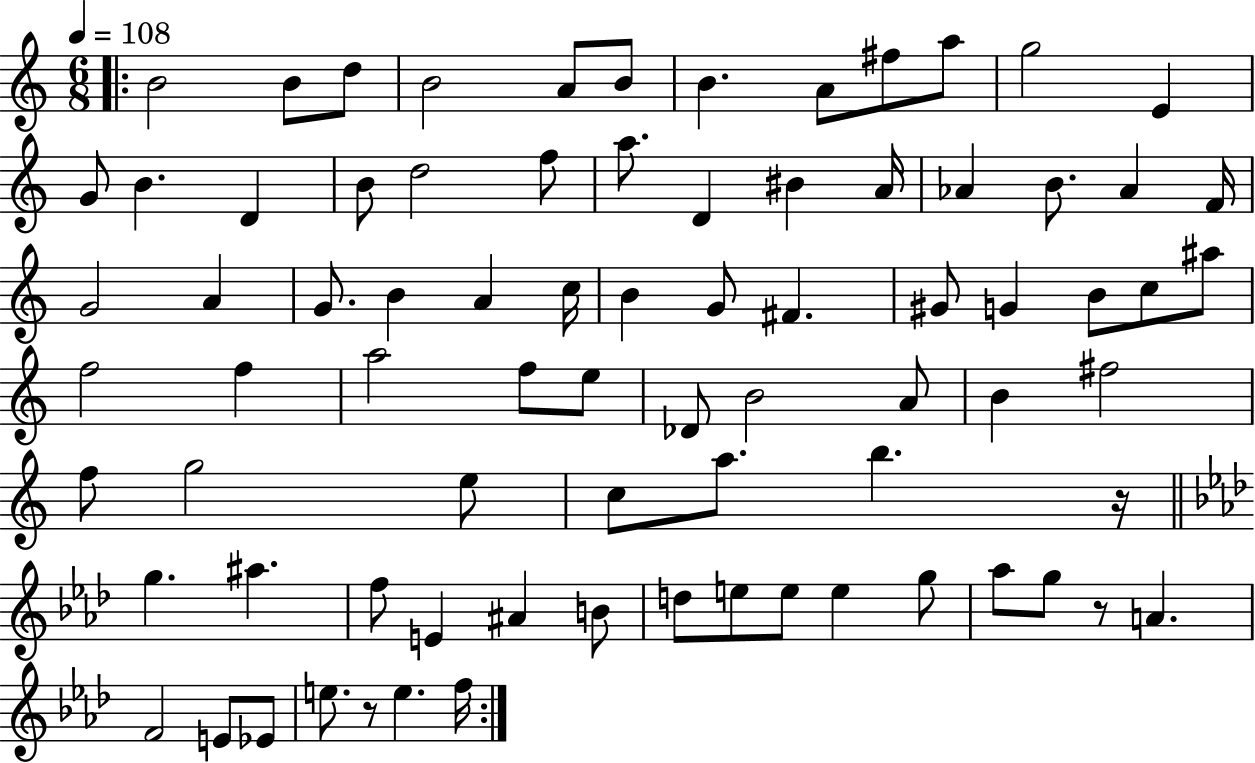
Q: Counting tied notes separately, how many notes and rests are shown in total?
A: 79